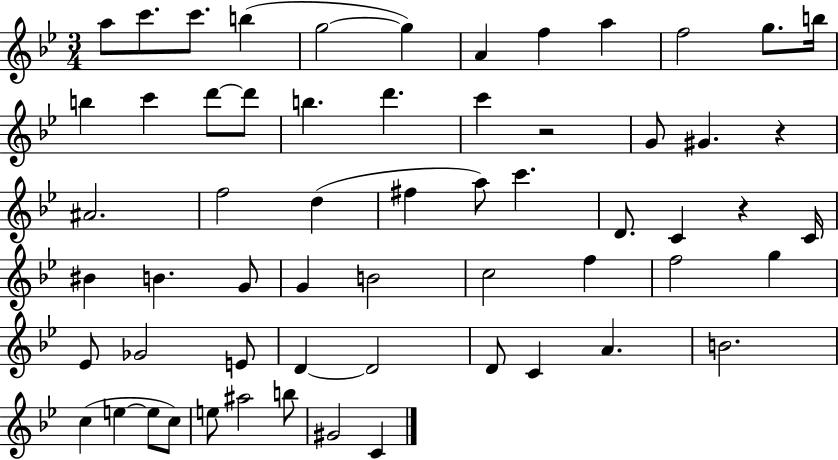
A5/e C6/e. C6/e. B5/q G5/h G5/q A4/q F5/q A5/q F5/h G5/e. B5/s B5/q C6/q D6/e D6/e B5/q. D6/q. C6/q R/h G4/e G#4/q. R/q A#4/h. F5/h D5/q F#5/q A5/e C6/q. D4/e. C4/q R/q C4/s B#4/q B4/q. G4/e G4/q B4/h C5/h F5/q F5/h G5/q Eb4/e Gb4/h E4/e D4/q D4/h D4/e C4/q A4/q. B4/h. C5/q E5/q E5/e C5/e E5/e A#5/h B5/e G#4/h C4/q